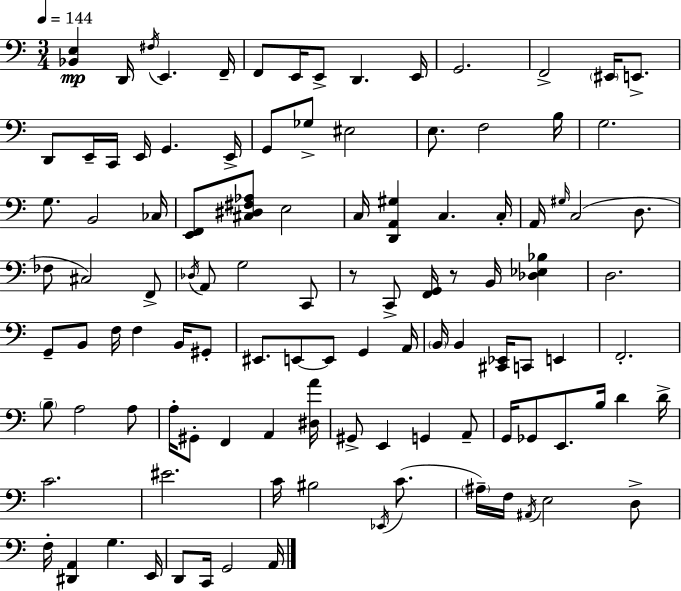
{
  \clef bass
  \numericTimeSignature
  \time 3/4
  \key c \major
  \tempo 4 = 144
  <bes, e>4\mp d,16 \acciaccatura { fis16 } e,4. f,16-- | f,8 e,16 e,8-> d,4. e,16 | g,2. | f,2-> \parenthesize eis,16 e,8.-> | \break d,8 e,16-- c,16 e,16 g,4. e,16-> | g,8 ges8-> eis2 | e8. f2 b16 | g2. | \break g8. b,2 ces16 | <e, f,>8 <cis dis fis aes>8 e2 | c16 <d, a, gis>4 c4. c16-. | a,16 \grace { gis16 }( c2 d8. | \break fes8 cis2) f,8-> | \acciaccatura { des16 } a,8 g2 c,8 | r8 c,8-> <f, g,>16 r8 b,16 <des ees bes>4 | d2. | \break g,8-- b,8 f16 f4 b,16 gis,8-. | eis,8. e,8~ e,8 g,4 a,16 | \parenthesize b,16 b,4 <cis, ees,>16 c,8 e,4 | f,2.-. | \break \parenthesize b8-- a2 a8 | a16-. gis,8-. f,4 a,4 <dis a'>16 | gis,8-> e,4 g,4 a,8-- | g,16 ges,8 e,8. b16 d'4 d'16-> | \break c'2. | eis'2. | c'16 bis2 \acciaccatura { ees,16 }( c'8. | \parenthesize ais16--) f16 \acciaccatura { ais,16 } e2 d8-> | \break f16-. <dis, a,>4 g4. e,16 | d,8 c,16 g,2 a,16 | \bar "|."
}